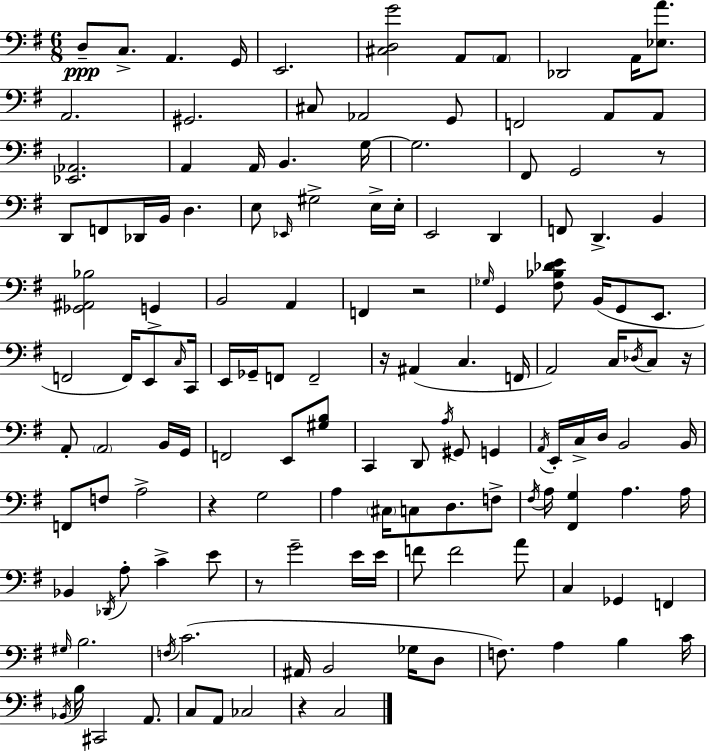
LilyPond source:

{
  \clef bass
  \numericTimeSignature
  \time 6/8
  \key e \minor
  d8--\ppp c8.-> a,4. g,16 | e,2. | <cis d g'>2 a,8 \parenthesize a,8 | des,2 a,16 <ees a'>8. | \break a,2. | gis,2. | cis8 aes,2 g,8 | f,2 a,8 a,8 | \break <ees, aes,>2. | a,4 a,16 b,4. g16~ | g2. | fis,8 g,2 r8 | \break d,8 f,8 des,16 b,16 d4. | e8 \grace { ees,16 } gis2-> e16-> e16-. | e,2 d,4 | f,8 d,4.-> b,4 | \break <ges, ais, bes>2 g,4-> | b,2 a,4 | f,4 r2 | \grace { ges16 } g,4 <fis bes des' e'>8 b,16( g,8 e,8. | \break f,2 f,16) e,8 \grace { c16 } c,16 | e,16 ges,16-- f,8 f,2-- | r16 ais,4( c4. f,16 | a,2) c16 \acciaccatura { des16 } c8 r16 | \break a,8-. \parenthesize a,2 b,16 g,16 | f,2 e,8 <gis b>8 | c,4 d,8 \acciaccatura { a16 } gis,8 g,4 | \acciaccatura { a,16 } e,16-. c16-> d16 b,2 b,16 | \break f,8 f8 a2-> | r4 g2 | a4 \parenthesize cis16 c8 d8. f8-> | \acciaccatura { fis16 } a16 <fis, g>4 a4. a16 | \break bes,4 \acciaccatura { des,16 } a8-. c'4-> e'8 | r8 g'2-- e'16 e'16 | f'8 f'2 a'8 | c4 ges,4 f,4 | \break \grace { gis16 } b2. | \acciaccatura { f16 } c'2.( | ais,16 b,2 ges16 d8 | f8.) a4 b4 c'16 | \break \acciaccatura { bes,16 } b16 cis,2 a,8. | c8 a,8 ces2 | r4 c2 | \bar "|."
}